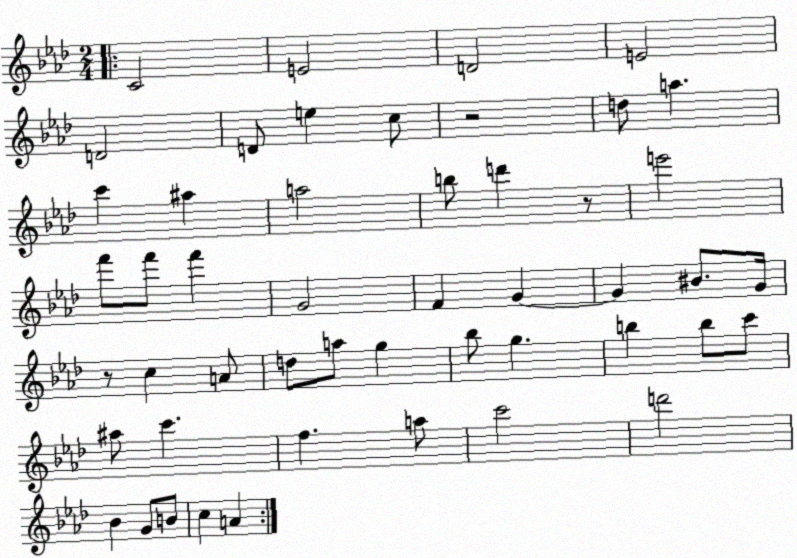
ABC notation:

X:1
T:
M:2/4
L:1/8
K:Ab
|: C4 | =E4 | =D4 | =E4 |
=D4 | =D =e2 c | z4 | =d =a3 |
c'2 ^a2 | =a4 | =b =d'2 z | =e'4 |
f' f' f'2 | G4 | F2 G2- | G2 ^B3/2 G/2 |
z c2 =A | =d =a g2 | b g3 | =b2 =b c' |
^a c'3 | f3 =a | c'4 | =d'4 |
B2 G =B | c2 =A2 :|